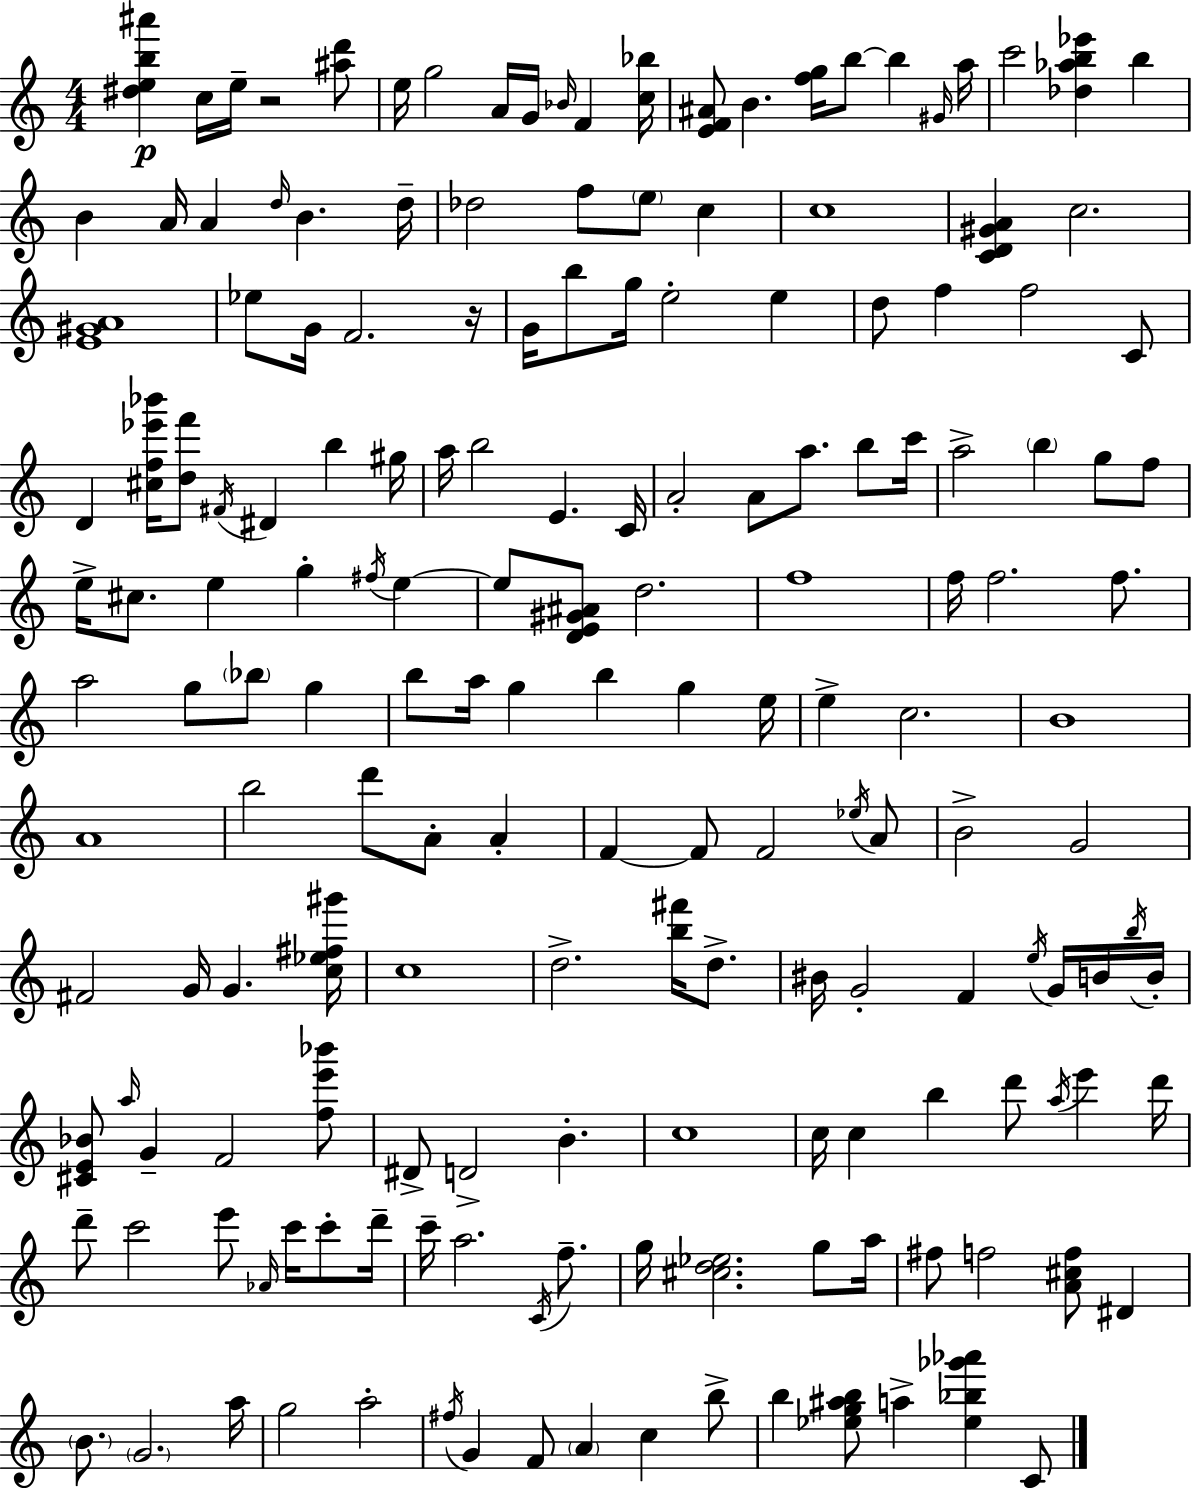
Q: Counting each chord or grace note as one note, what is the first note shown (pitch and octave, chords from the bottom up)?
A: [D#5,E5,B5,A#6]